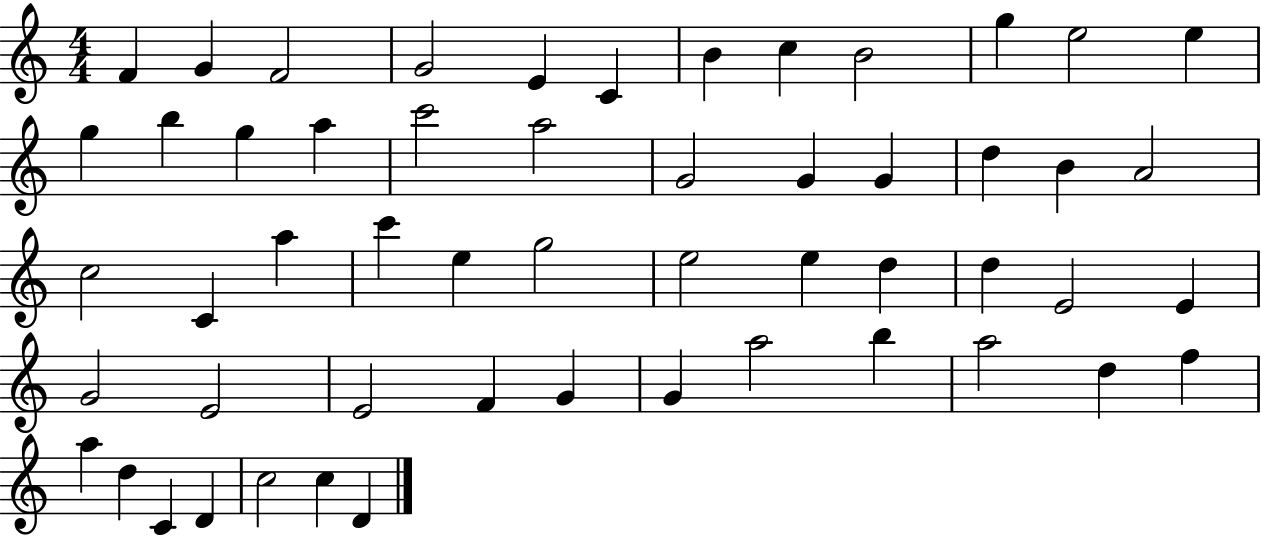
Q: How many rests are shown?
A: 0